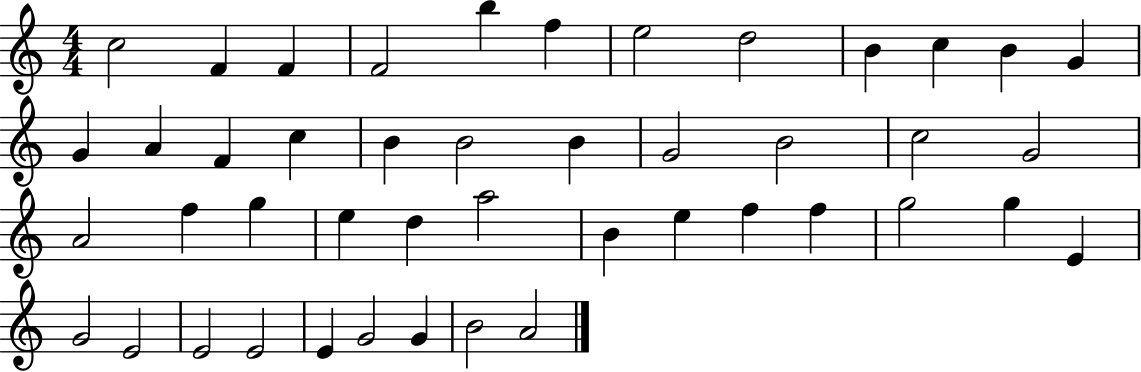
{
  \clef treble
  \numericTimeSignature
  \time 4/4
  \key c \major
  c''2 f'4 f'4 | f'2 b''4 f''4 | e''2 d''2 | b'4 c''4 b'4 g'4 | \break g'4 a'4 f'4 c''4 | b'4 b'2 b'4 | g'2 b'2 | c''2 g'2 | \break a'2 f''4 g''4 | e''4 d''4 a''2 | b'4 e''4 f''4 f''4 | g''2 g''4 e'4 | \break g'2 e'2 | e'2 e'2 | e'4 g'2 g'4 | b'2 a'2 | \break \bar "|."
}